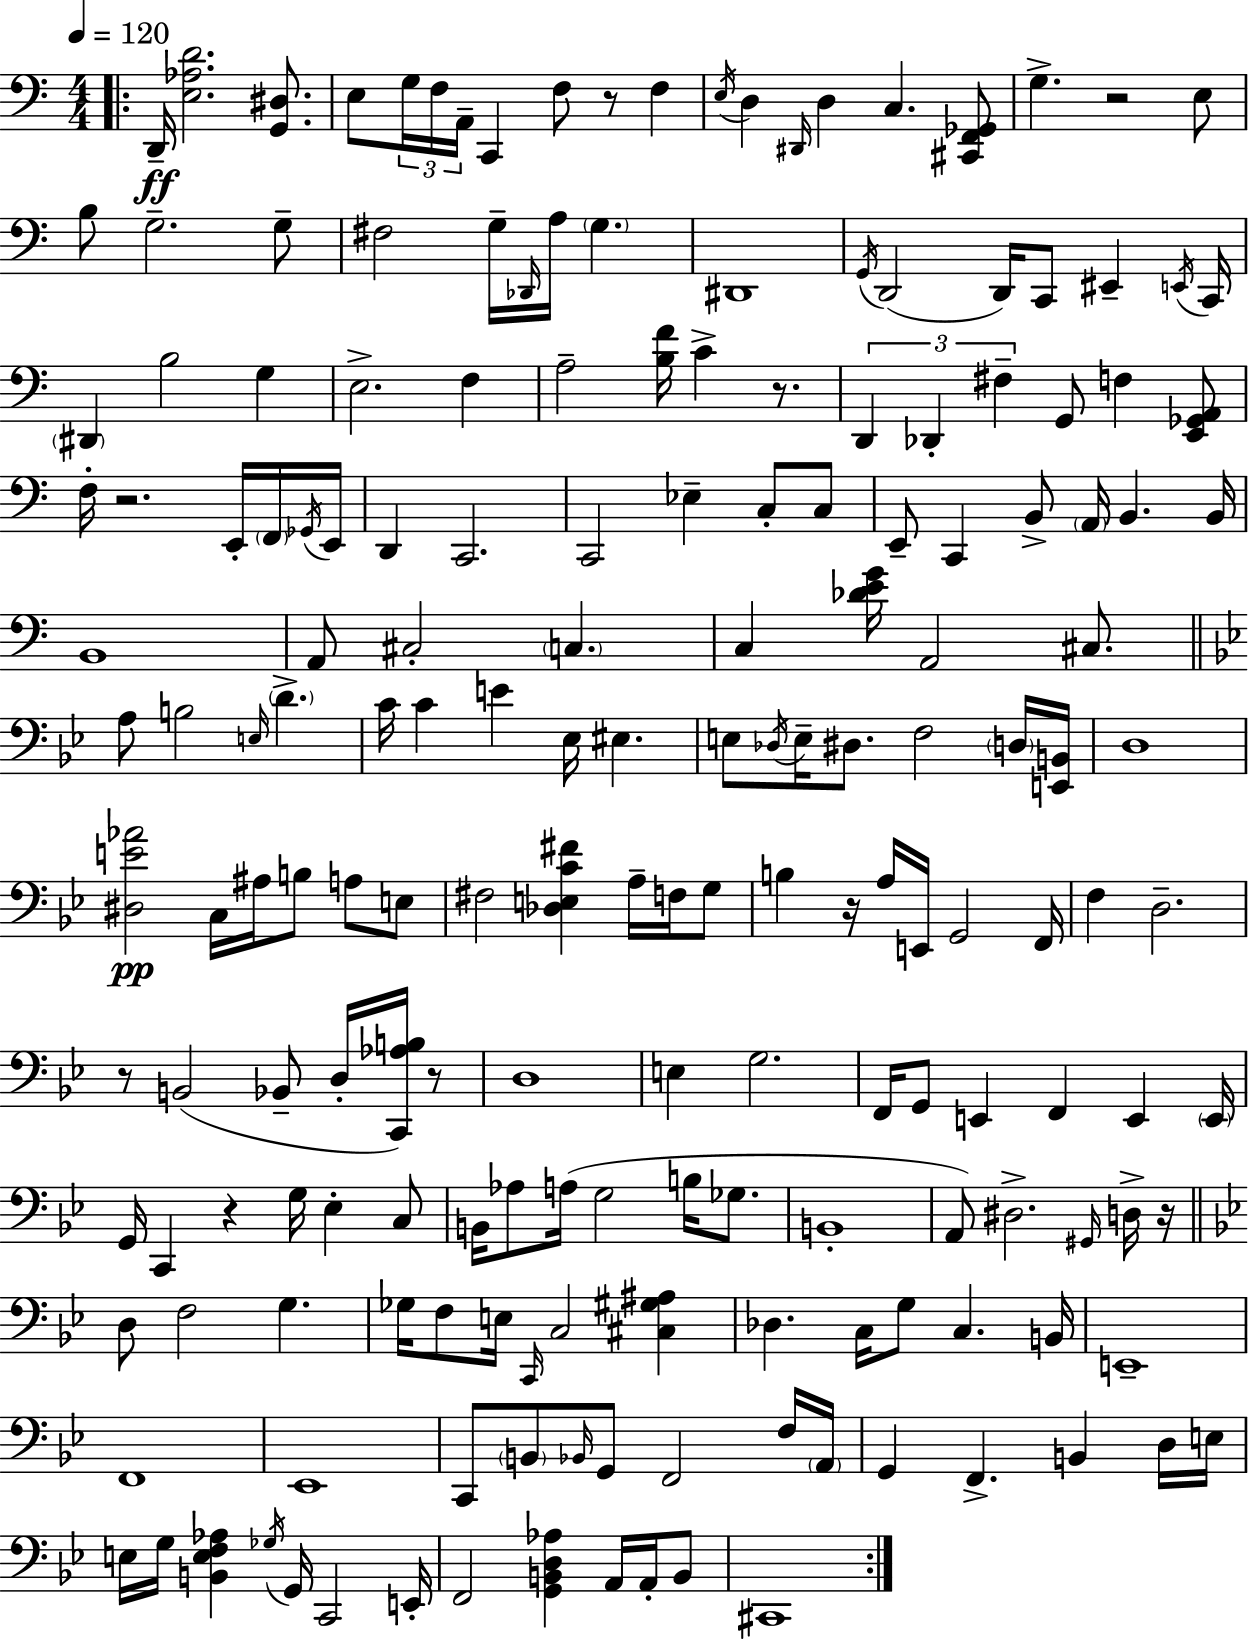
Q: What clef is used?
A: bass